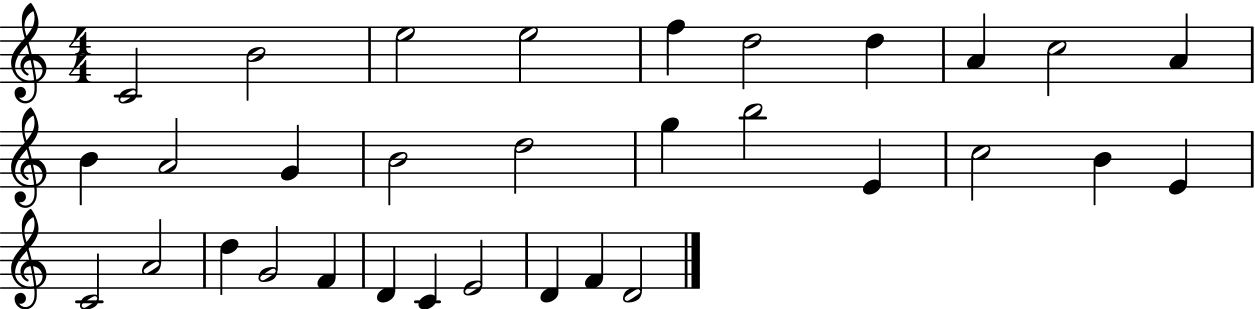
{
  \clef treble
  \numericTimeSignature
  \time 4/4
  \key c \major
  c'2 b'2 | e''2 e''2 | f''4 d''2 d''4 | a'4 c''2 a'4 | \break b'4 a'2 g'4 | b'2 d''2 | g''4 b''2 e'4 | c''2 b'4 e'4 | \break c'2 a'2 | d''4 g'2 f'4 | d'4 c'4 e'2 | d'4 f'4 d'2 | \break \bar "|."
}